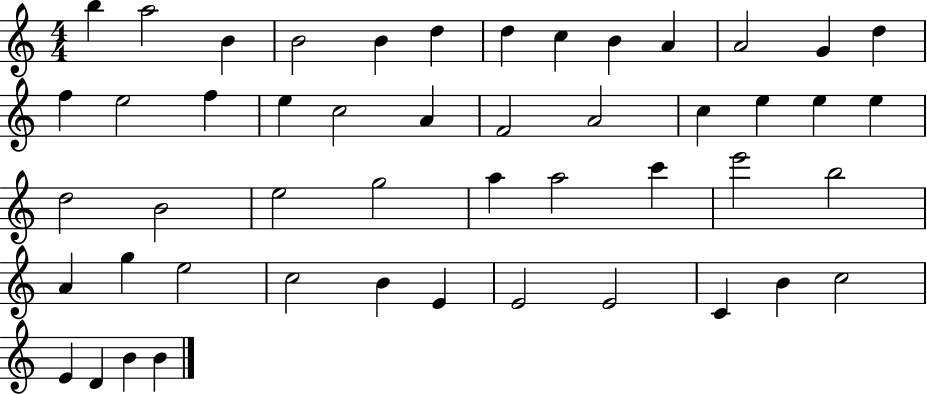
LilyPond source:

{
  \clef treble
  \numericTimeSignature
  \time 4/4
  \key c \major
  b''4 a''2 b'4 | b'2 b'4 d''4 | d''4 c''4 b'4 a'4 | a'2 g'4 d''4 | \break f''4 e''2 f''4 | e''4 c''2 a'4 | f'2 a'2 | c''4 e''4 e''4 e''4 | \break d''2 b'2 | e''2 g''2 | a''4 a''2 c'''4 | e'''2 b''2 | \break a'4 g''4 e''2 | c''2 b'4 e'4 | e'2 e'2 | c'4 b'4 c''2 | \break e'4 d'4 b'4 b'4 | \bar "|."
}